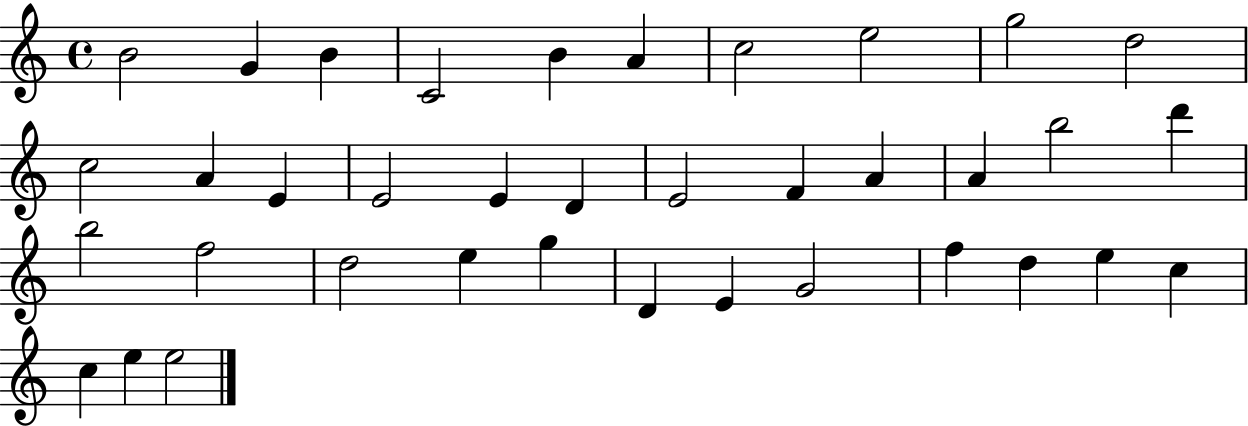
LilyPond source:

{
  \clef treble
  \time 4/4
  \defaultTimeSignature
  \key c \major
  b'2 g'4 b'4 | c'2 b'4 a'4 | c''2 e''2 | g''2 d''2 | \break c''2 a'4 e'4 | e'2 e'4 d'4 | e'2 f'4 a'4 | a'4 b''2 d'''4 | \break b''2 f''2 | d''2 e''4 g''4 | d'4 e'4 g'2 | f''4 d''4 e''4 c''4 | \break c''4 e''4 e''2 | \bar "|."
}